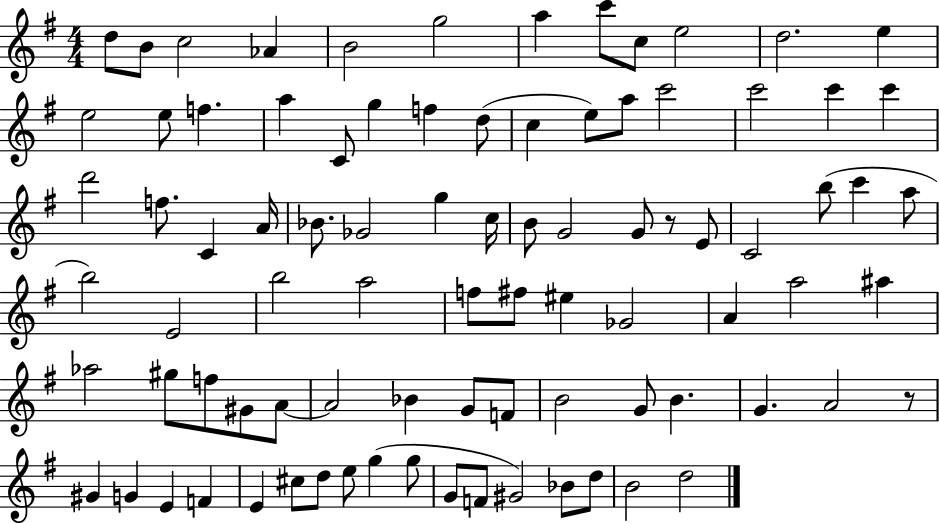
X:1
T:
M:4/4
L:1/8
K:G
d B c4 _A2 | B4 g4 | a2 c' c e4 | d6 e2 |
e4 e =f3 | a2 C g2 =f2 (d | c2 e) a c'4 | c'4 c'2 c'2 |
d'4 =f3/2 C2 A/2 | _B3/2 _G4 =g2 c/2 | B G4 G z E | C4 (b c'2 a |
b4) E4 | b4 a4 | =f ^f ^e2 _G4 | A2 a4 ^a2 |
_a4 ^g =f ^G =A- | A4 _B2 G =F | B4 G B3 | G3 A4 z |
^G2 =G2 E2 =F2 | E2 ^c d e (g2 g | G =F ^G4) _B d | B4 d4 |]